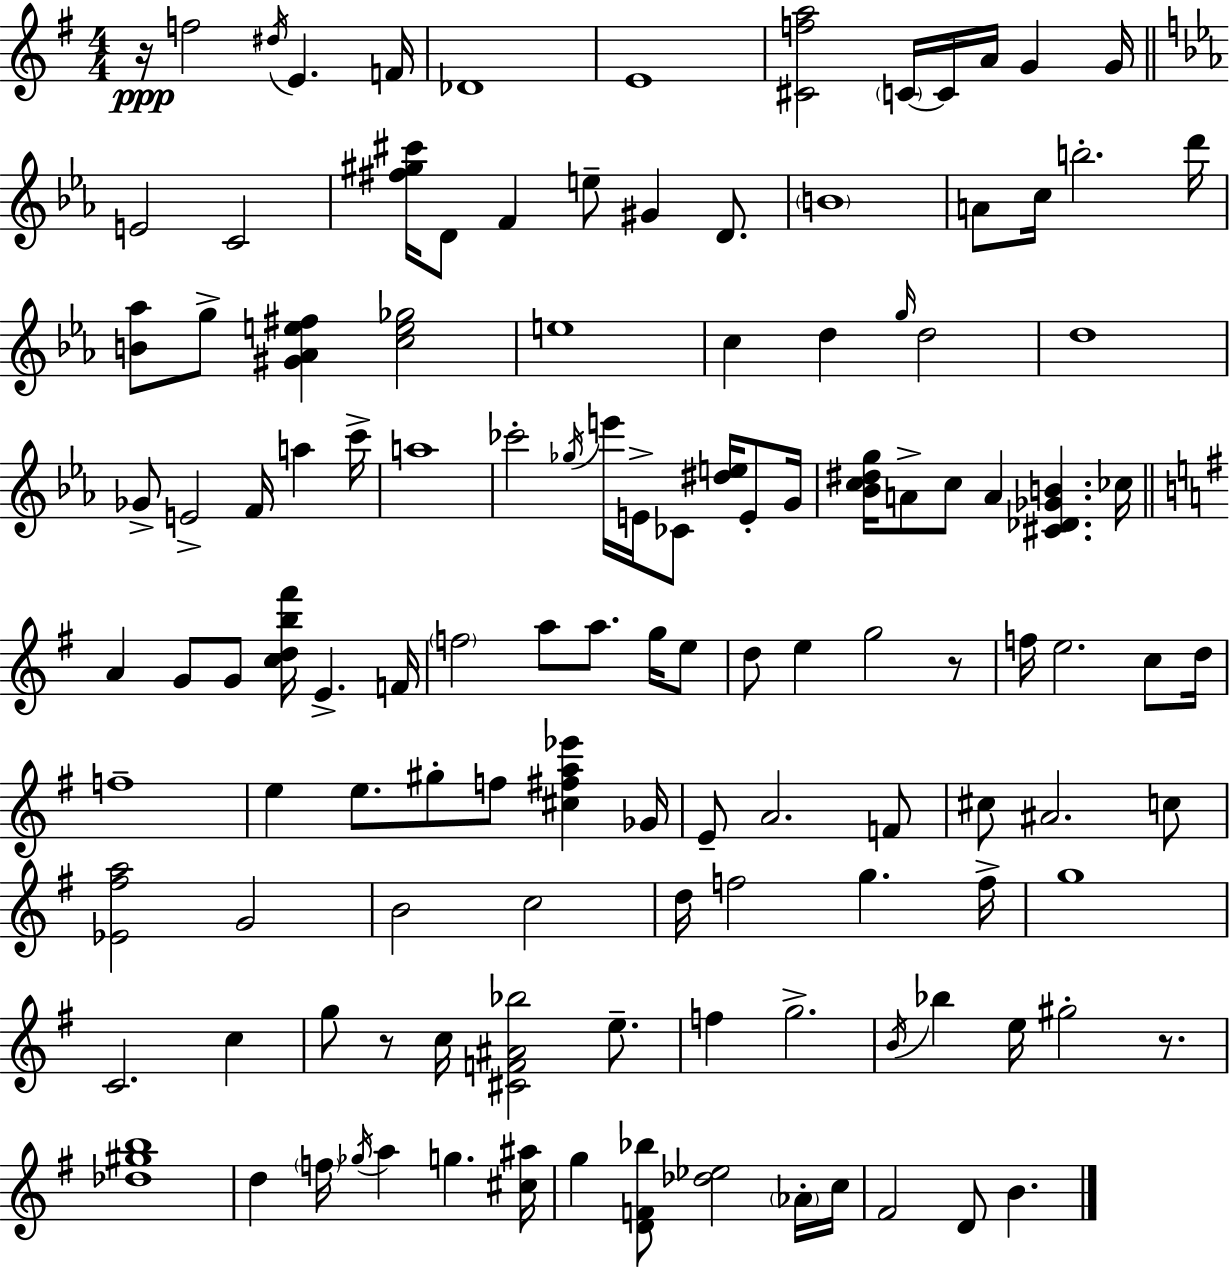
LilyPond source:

{
  \clef treble
  \numericTimeSignature
  \time 4/4
  \key g \major
  r16\ppp f''2 \acciaccatura { dis''16 } e'4. f'16 | des'1 | e'1 | <cis' f'' a''>2 \parenthesize c'16~ c'16 a'16 g'4 g'16 | \break \bar "||" \break \key c \minor e'2 c'2 | <fis'' gis'' cis'''>16 d'8 f'4 e''8-- gis'4 d'8. | \parenthesize b'1 | a'8 c''16 b''2.-. d'''16 | \break <b' aes''>8 g''8-> <gis' aes' e'' fis''>4 <c'' e'' ges''>2 | e''1 | c''4 d''4 \grace { g''16 } d''2 | d''1 | \break ges'8-> e'2-> f'16 a''4 c'''16-> | a''1 | ces'''2-. \acciaccatura { ges''16 } e'''16 e'16-> ces'8 <dis'' e''>16 e'8-. g'16 | <bes' c'' dis'' g''>16 a'8-> c''8 a'4 <cis' des' ges' b'>4. ces''16 | \break \bar "||" \break \key e \minor a'4 g'8 g'8 <c'' d'' b'' fis'''>16 e'4.-> f'16 | \parenthesize f''2 a''8 a''8. g''16 e''8 | d''8 e''4 g''2 r8 | f''16 e''2. c''8 d''16 | \break f''1-- | e''4 e''8. gis''8-. f''8 <cis'' fis'' a'' ees'''>4 ges'16 | e'8-- a'2. f'8 | cis''8 ais'2. c''8 | \break <ees' fis'' a''>2 g'2 | b'2 c''2 | d''16 f''2 g''4. f''16-> | g''1 | \break c'2. c''4 | g''8 r8 c''16 <cis' f' ais' bes''>2 e''8.-- | f''4 g''2.-> | \acciaccatura { b'16 } bes''4 e''16 gis''2-. r8. | \break <des'' gis'' b''>1 | d''4 \parenthesize f''16 \acciaccatura { ges''16 } a''4 g''4. <cis'' ais''>16 | g''4 <d' f' bes''>8 <des'' ees''>2 \parenthesize aes'16-. c''16 | fis'2 d'8 b'4. | \break \bar "|."
}